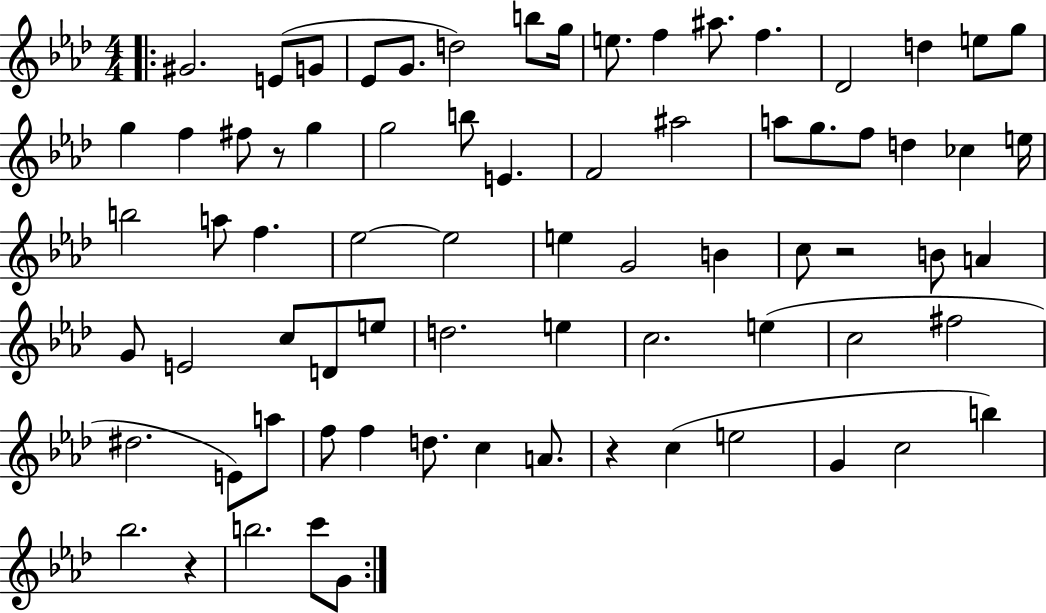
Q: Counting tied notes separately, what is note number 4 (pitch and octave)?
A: Eb4